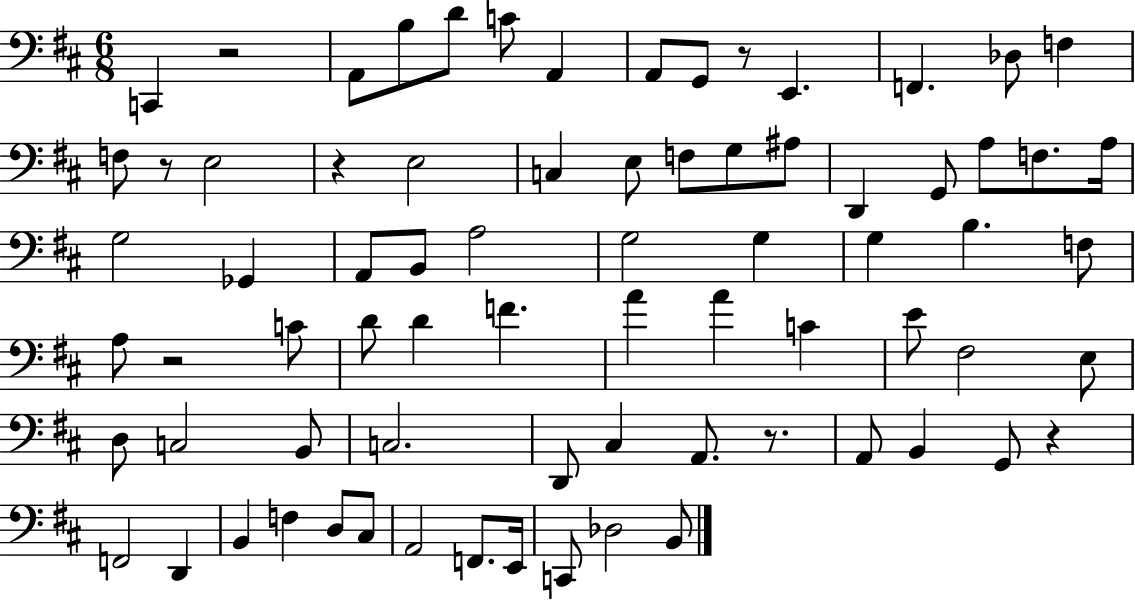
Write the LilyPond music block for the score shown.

{
  \clef bass
  \numericTimeSignature
  \time 6/8
  \key d \major
  c,4 r2 | a,8 b8 d'8 c'8 a,4 | a,8 g,8 r8 e,4. | f,4. des8 f4 | \break f8 r8 e2 | r4 e2 | c4 e8 f8 g8 ais8 | d,4 g,8 a8 f8. a16 | \break g2 ges,4 | a,8 b,8 a2 | g2 g4 | g4 b4. f8 | \break a8 r2 c'8 | d'8 d'4 f'4. | a'4 a'4 c'4 | e'8 fis2 e8 | \break d8 c2 b,8 | c2. | d,8 cis4 a,8. r8. | a,8 b,4 g,8 r4 | \break f,2 d,4 | b,4 f4 d8 cis8 | a,2 f,8. e,16 | c,8 des2 b,8 | \break \bar "|."
}